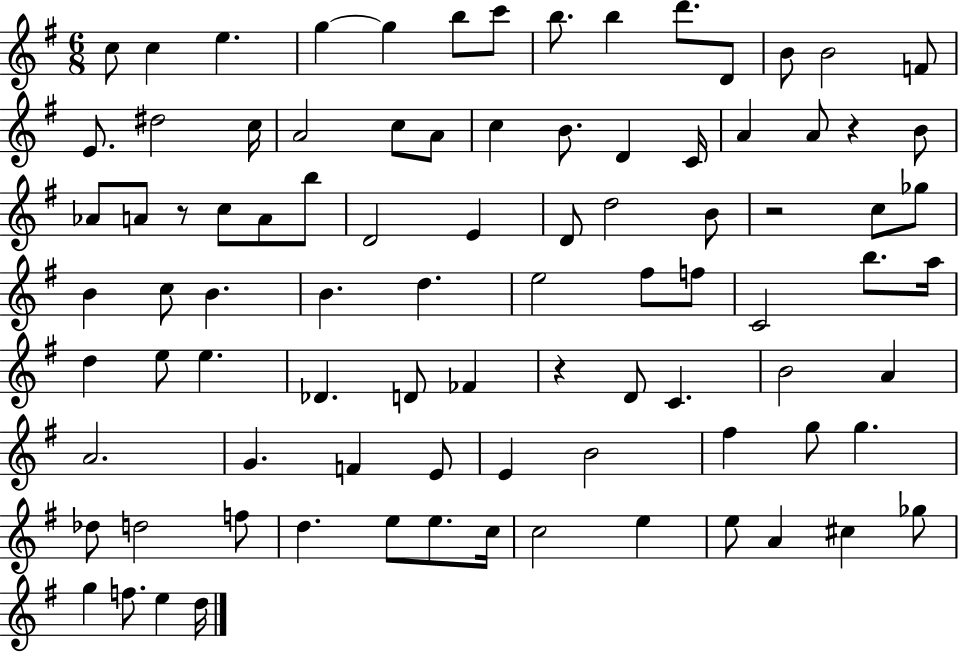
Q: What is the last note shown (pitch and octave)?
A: D5